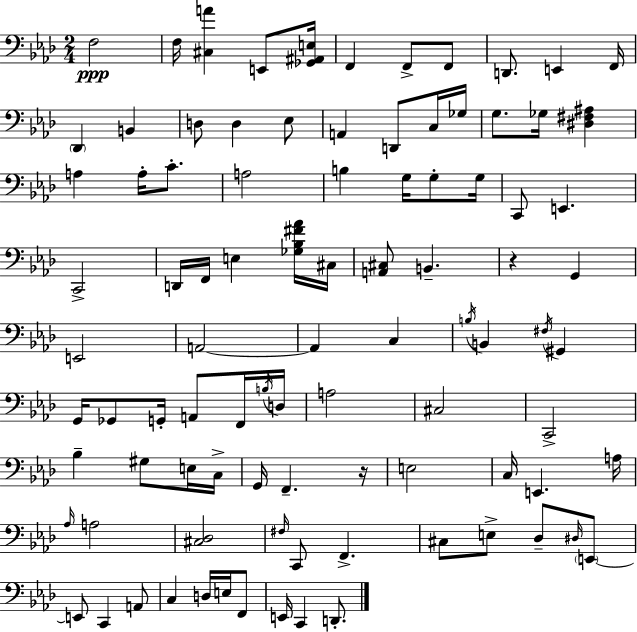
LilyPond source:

{
  \clef bass
  \numericTimeSignature
  \time 2/4
  \key aes \major
  f2\ppp | f16 <cis a'>4 e,8 <ges, ais, e>16 | f,4 f,8-> f,8 | d,8. e,4 f,16 | \break \parenthesize des,4 b,4 | d8 d4 ees8 | a,4 d,8 c16 ges16 | g8. ges16 <dis fis ais>4 | \break a4 a16-. c'8.-. | a2 | b4 g16 g8-. g16 | c,8 e,4. | \break c,2-> | d,16 f,16 e4 <ges bes fis' aes'>16 cis16 | <a, cis>8 b,4.-- | r4 g,4 | \break e,2 | a,2~ | a,4 c4 | \acciaccatura { b16 } b,4 \acciaccatura { fis16 } gis,4 | \break g,16 ges,8 g,16-. a,8 f,16 \acciaccatura { b16 } d16 | a2 | cis2 | c,2-> | \break bes4-- gis8 e16 c16-> | g,16 f,4.-- r16 | e2 | c16 e,4. a16 | \break \grace { aes16 } a2 | <cis des>2 | \grace { fis16 } c,8 f,4.-> | cis8 e8-> des8-- \grace { dis16 } \parenthesize e,8~ | \break e,8 c,4 a,8 | c4 d16 e16 f,8 | e,16 c,4 d,8.-. | \bar "|."
}